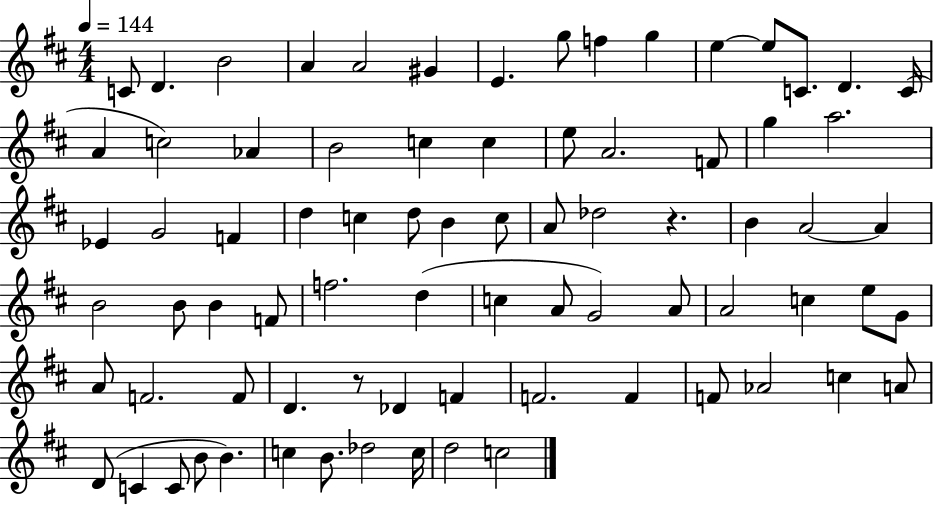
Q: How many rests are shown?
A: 2